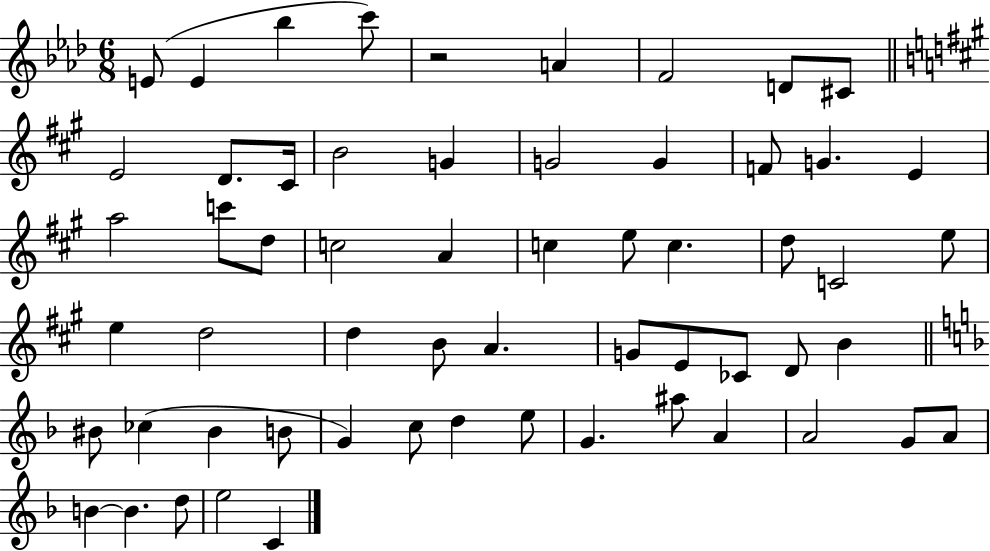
{
  \clef treble
  \numericTimeSignature
  \time 6/8
  \key aes \major
  e'8( e'4 bes''4 c'''8) | r2 a'4 | f'2 d'8 cis'8 | \bar "||" \break \key a \major e'2 d'8. cis'16 | b'2 g'4 | g'2 g'4 | f'8 g'4. e'4 | \break a''2 c'''8 d''8 | c''2 a'4 | c''4 e''8 c''4. | d''8 c'2 e''8 | \break e''4 d''2 | d''4 b'8 a'4. | g'8 e'8 ces'8 d'8 b'4 | \bar "||" \break \key f \major bis'8 ces''4( bis'4 b'8 | g'4) c''8 d''4 e''8 | g'4. ais''8 a'4 | a'2 g'8 a'8 | \break b'4~ b'4. d''8 | e''2 c'4 | \bar "|."
}